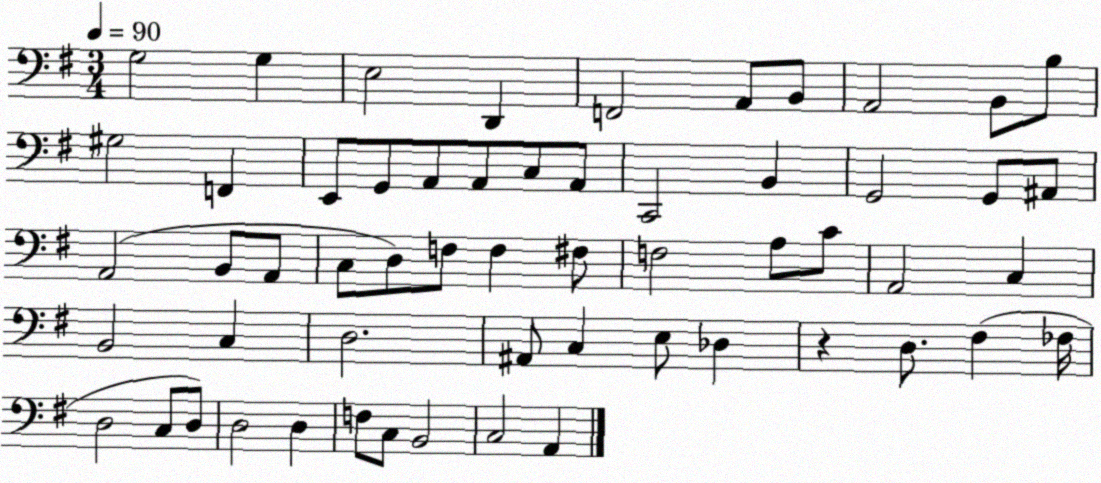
X:1
T:
M:3/4
L:1/8
Q:1/4=90
K:G clef=bass
G,4 G,2 | E,4 D,,2 | =F,,4 A,, B,, | A,,4 B,, B, |
^G,4 =F,,2 | E,, G,, A,, A,, C, A,, | C,,4 B,,2 | G,,4 G,, ^A,, |
(A,,4 B,, A,, | C, D,) =F, =F,2 ^F, | =F,4 A, C | A,,4 C,2 |
B,,4 C,2 | D,6 | ^A,, C,2 E, _D,2 | z2 D,3/2 (F,2 _F,/2 |
D,4 C, D,) | D,4 D,2 | =F, C, B,,4 | C,4 A,,2 |]